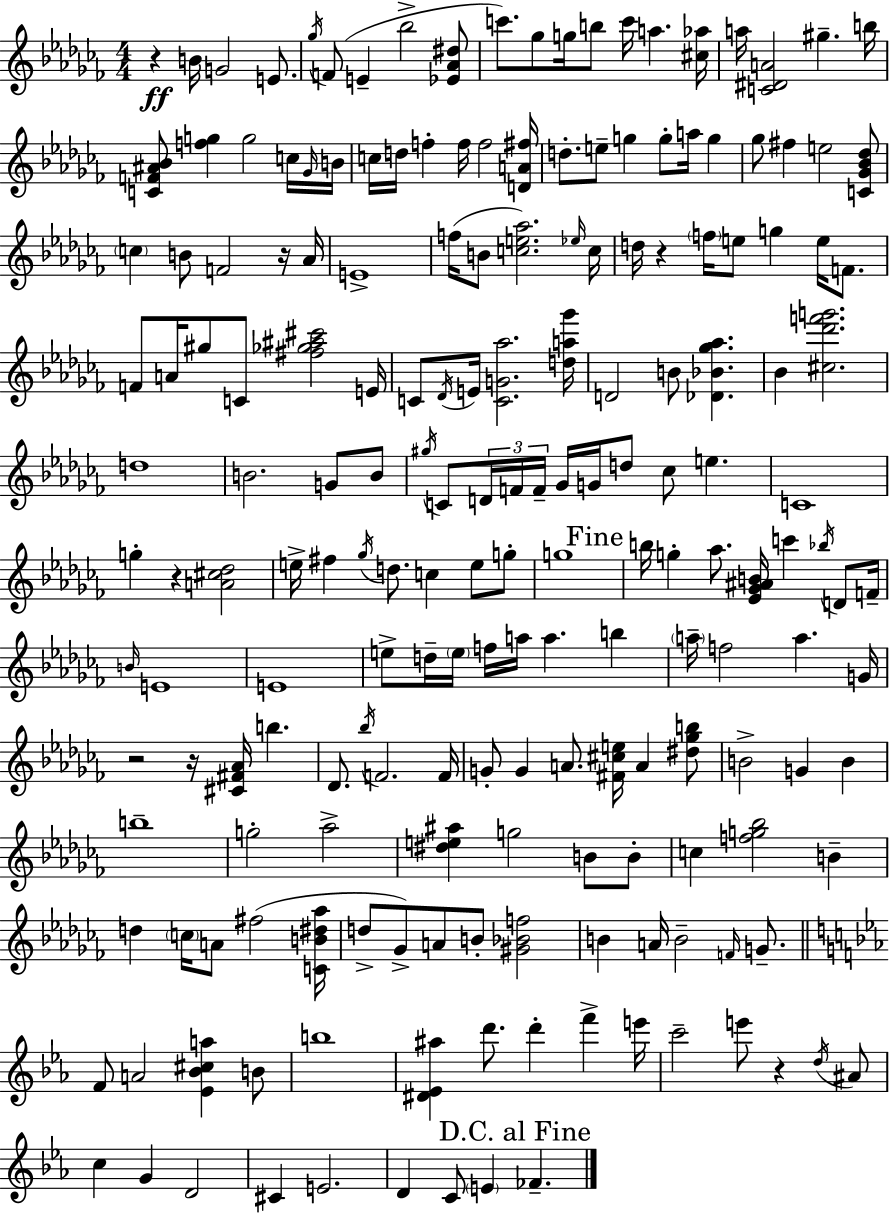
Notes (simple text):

R/q B4/s G4/h E4/e. {Gb5/s} F4/e E4/q Bb5/h [Eb4,Ab4,D#5]/e C6/e. Gb5/e G5/s B5/e C6/s A5/q. [C#5,Ab5]/s A5/s [C4,D#4,A4]/h G#5/q. B5/s [C4,F4,A#4,Bb4]/e [F5,G5]/q G5/h C5/s {Gb4/s} B4/s C5/s D5/s F5/q F5/s F5/h [D4,A4,F#5]/s D5/e. E5/e G5/q G5/e A5/s G5/q Gb5/e F#5/q E5/h [C4,Gb4,Bb4,Db5]/e C5/q B4/e F4/h R/s Ab4/s E4/w F5/s B4/e [C5,E5,Ab5]/h. {Eb5/s} C5/s D5/s R/q F5/s E5/e G5/q E5/s F4/e. F4/e A4/s G#5/e C4/e [F#5,Gb5,A#5,C#6]/h E4/s C4/e {Db4/s} E4/s [C4,G4,Ab5]/h. [D5,A5,Gb6]/s D4/h B4/e [Db4,Bb4,Gb5,Ab5]/q. Bb4/q [C#5,Db6,F6,G6]/h. D5/w B4/h. G4/e B4/e {G#5/s} C4/e 3(D4/s F4/s F4/s) Gb4/s G4/s D5/e Cb5/e E5/q. C4/w G5/q R/q [A4,C#5,Db5]/h E5/s F#5/q {Gb5/s} D5/e. C5/q E5/e G5/e G5/w B5/s G5/q Ab5/e. [Eb4,Gb4,A#4,B4]/s C6/q {Bb5/s} D4/e F4/s {B4/s} E4/w E4/w E5/e D5/s E5/s F5/s A5/s A5/q. B5/q A5/s F5/h A5/q. G4/s R/h R/s [C#4,F#4,Ab4]/s B5/q. Db4/e. {Bb5/s} F4/h. F4/s G4/e G4/q A4/e. [F#4,C#5,E5]/s A4/q [D#5,Gb5,B5]/e B4/h G4/q B4/q B5/w G5/h Ab5/h [D#5,E5,A#5]/q G5/h B4/e B4/e C5/q [F5,G5,Bb5]/h B4/q D5/q C5/s A4/e F#5/h [C4,B4,D#5,Ab5]/s D5/e Gb4/e A4/e B4/e [G#4,Bb4,F5]/h B4/q A4/s B4/h {F4/s} G4/e. F4/e A4/h [Eb4,Bb4,C#5,A5]/q B4/e B5/w [D#4,Eb4,A#5]/q D6/e. D6/q F6/q E6/s C6/h E6/e R/q {D5/s} A#4/e C5/q G4/q D4/h C#4/q E4/h. D4/q C4/e E4/q Fb4/q.